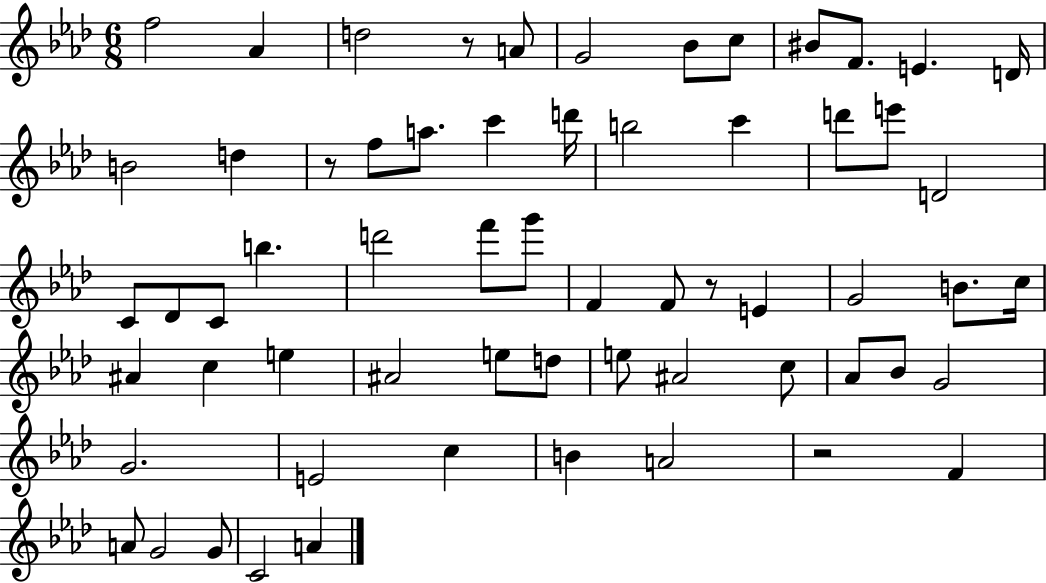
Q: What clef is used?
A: treble